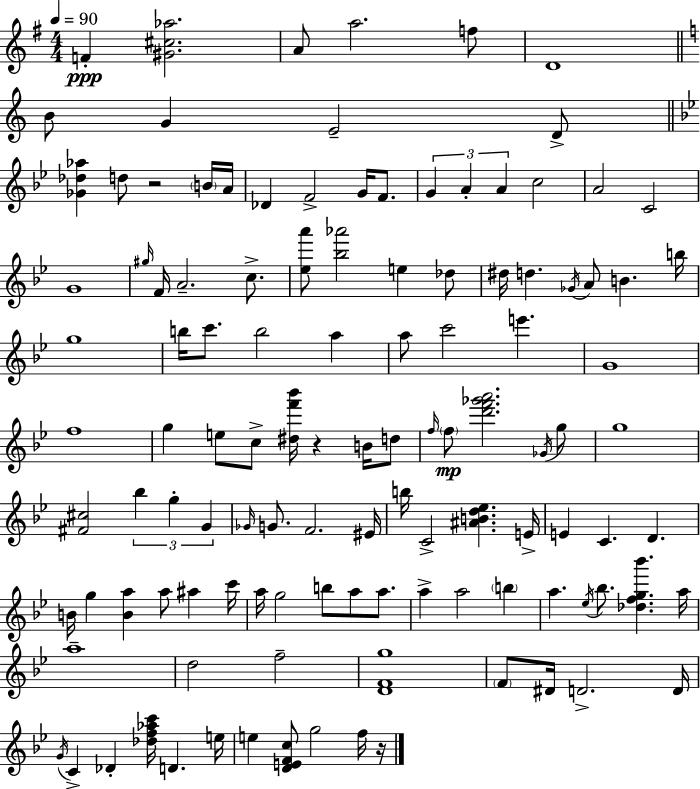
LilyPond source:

{
  \clef treble
  \numericTimeSignature
  \time 4/4
  \key g \major
  \tempo 4 = 90
  f'4-.\ppp <gis' cis'' aes''>2. | a'8 a''2. f''8 | d'1 | \bar "||" \break \key c \major b'8 g'4 e'2-- d'8-> | \bar "||" \break \key g \minor <ges' des'' aes''>4 d''8 r2 \parenthesize b'16 a'16 | des'4 f'2-> g'16 f'8. | \tuplet 3/2 { g'4 a'4-. a'4 } c''2 | a'2 c'2 | \break g'1 | \grace { gis''16 } f'16 a'2.-- c''8.-> | <ees'' a'''>8 <bes'' aes'''>2 e''4 des''8 | dis''16 d''4. \acciaccatura { ges'16 } a'8 b'4. b''16 | \break g''1 | b''16 c'''8. b''2 a''4 | a''8 c'''2 e'''4. | g'1 | \break f''1 | g''4 e''8 c''8-> <dis'' f''' bes'''>16 r4 b'16 d''8 | \grace { f''16 } \parenthesize f''8\mp <d''' f''' ges''' a'''>2. \acciaccatura { ges'16 } g''8 | g''1 | \break <fis' cis''>2 \tuplet 3/2 { bes''4 g''4-. g'4 } | \grace { ges'16 } g'8. f'2. eis'16 | b''16 c'2-> <ais' b' d'' ees''>4. e'16-> | e'4 c'4. d'4. | \break b'16 g''4 <b' a''>4 a''8 ais''4 c'''16 | a''16 g''2 b''8 a''8 a''8. | a''4-> a''2 \parenthesize b''4 | a''4. \acciaccatura { ees''16 } bes''8. <des'' f'' g'' bes'''>4. a''16 | \break a''1-- | d''2 f''2-- | <d' f' g''>1 | \parenthesize f'8 dis'16 d'2.-> d'16 | \break \acciaccatura { g'16 } c'4-> des'4-. <des'' f'' aes'' c'''>16 d'4. e''16 | e''4 <d' e' f' c''>8 g''2 f''16 r16 | \bar "|."
}